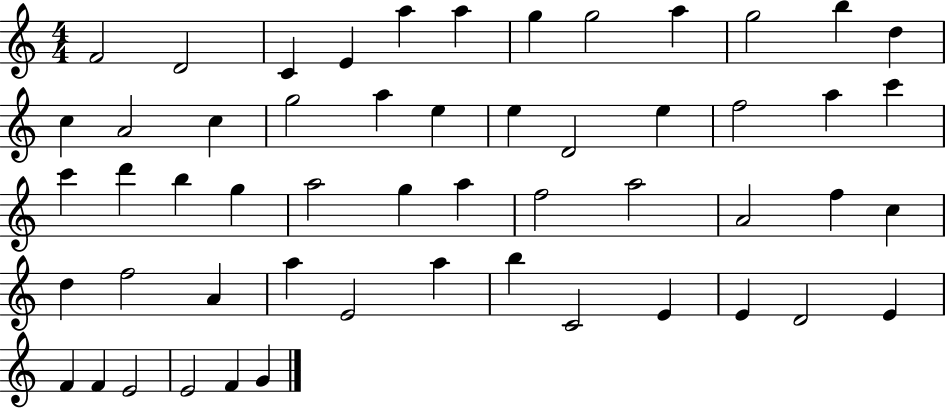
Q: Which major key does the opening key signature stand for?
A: C major